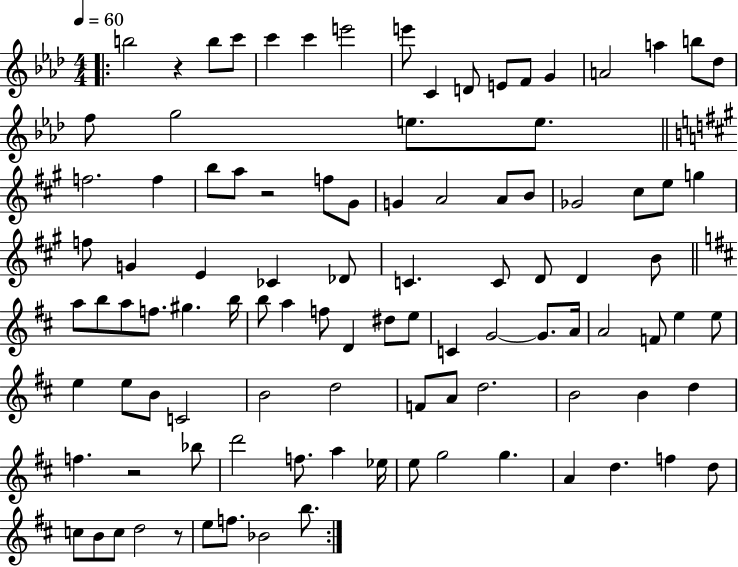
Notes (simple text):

B5/h R/q B5/e C6/e C6/q C6/q E6/h E6/e C4/q D4/e E4/e F4/e G4/q A4/h A5/q B5/e Db5/e F5/e G5/h E5/e. E5/e. F5/h. F5/q B5/e A5/e R/h F5/e G#4/e G4/q A4/h A4/e B4/e Gb4/h C#5/e E5/e G5/q F5/e G4/q E4/q Cb4/q Db4/e C4/q. C4/e D4/e D4/q B4/e A5/e B5/e A5/e F5/e. G#5/q. B5/s B5/e A5/q F5/e D4/q D#5/e E5/e C4/q G4/h G4/e. A4/s A4/h F4/e E5/q E5/e E5/q E5/e B4/e C4/h B4/h D5/h F4/e A4/e D5/h. B4/h B4/q D5/q F5/q. R/h Bb5/e D6/h F5/e. A5/q Eb5/s E5/e G5/h G5/q. A4/q D5/q. F5/q D5/e C5/e B4/e C5/e D5/h R/e E5/e F5/e. Bb4/h B5/e.